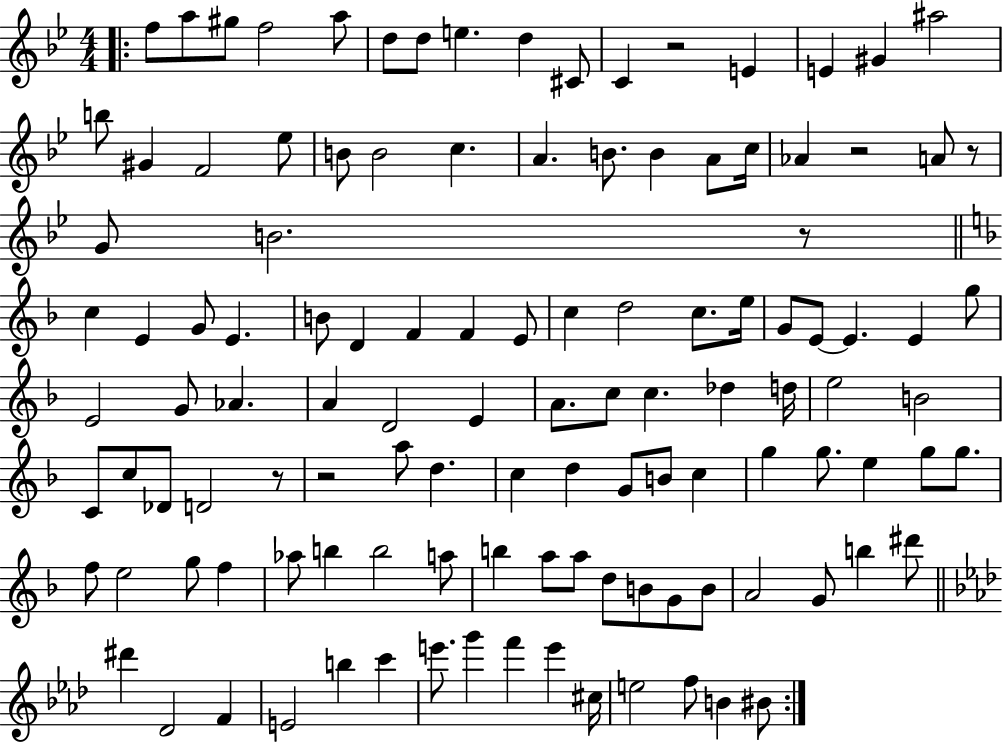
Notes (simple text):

F5/e A5/e G#5/e F5/h A5/e D5/e D5/e E5/q. D5/q C#4/e C4/q R/h E4/q E4/q G#4/q A#5/h B5/e G#4/q F4/h Eb5/e B4/e B4/h C5/q. A4/q. B4/e. B4/q A4/e C5/s Ab4/q R/h A4/e R/e G4/e B4/h. R/e C5/q E4/q G4/e E4/q. B4/e D4/q F4/q F4/q E4/e C5/q D5/h C5/e. E5/s G4/e E4/e E4/q. E4/q G5/e E4/h G4/e Ab4/q. A4/q D4/h E4/q A4/e. C5/e C5/q. Db5/q D5/s E5/h B4/h C4/e C5/e Db4/e D4/h R/e R/h A5/e D5/q. C5/q D5/q G4/e B4/e C5/q G5/q G5/e. E5/q G5/e G5/e. F5/e E5/h G5/e F5/q Ab5/e B5/q B5/h A5/e B5/q A5/e A5/e D5/e B4/e G4/e B4/e A4/h G4/e B5/q D#6/e D#6/q Db4/h F4/q E4/h B5/q C6/q E6/e. G6/q F6/q E6/q C#5/s E5/h F5/e B4/q B#4/e